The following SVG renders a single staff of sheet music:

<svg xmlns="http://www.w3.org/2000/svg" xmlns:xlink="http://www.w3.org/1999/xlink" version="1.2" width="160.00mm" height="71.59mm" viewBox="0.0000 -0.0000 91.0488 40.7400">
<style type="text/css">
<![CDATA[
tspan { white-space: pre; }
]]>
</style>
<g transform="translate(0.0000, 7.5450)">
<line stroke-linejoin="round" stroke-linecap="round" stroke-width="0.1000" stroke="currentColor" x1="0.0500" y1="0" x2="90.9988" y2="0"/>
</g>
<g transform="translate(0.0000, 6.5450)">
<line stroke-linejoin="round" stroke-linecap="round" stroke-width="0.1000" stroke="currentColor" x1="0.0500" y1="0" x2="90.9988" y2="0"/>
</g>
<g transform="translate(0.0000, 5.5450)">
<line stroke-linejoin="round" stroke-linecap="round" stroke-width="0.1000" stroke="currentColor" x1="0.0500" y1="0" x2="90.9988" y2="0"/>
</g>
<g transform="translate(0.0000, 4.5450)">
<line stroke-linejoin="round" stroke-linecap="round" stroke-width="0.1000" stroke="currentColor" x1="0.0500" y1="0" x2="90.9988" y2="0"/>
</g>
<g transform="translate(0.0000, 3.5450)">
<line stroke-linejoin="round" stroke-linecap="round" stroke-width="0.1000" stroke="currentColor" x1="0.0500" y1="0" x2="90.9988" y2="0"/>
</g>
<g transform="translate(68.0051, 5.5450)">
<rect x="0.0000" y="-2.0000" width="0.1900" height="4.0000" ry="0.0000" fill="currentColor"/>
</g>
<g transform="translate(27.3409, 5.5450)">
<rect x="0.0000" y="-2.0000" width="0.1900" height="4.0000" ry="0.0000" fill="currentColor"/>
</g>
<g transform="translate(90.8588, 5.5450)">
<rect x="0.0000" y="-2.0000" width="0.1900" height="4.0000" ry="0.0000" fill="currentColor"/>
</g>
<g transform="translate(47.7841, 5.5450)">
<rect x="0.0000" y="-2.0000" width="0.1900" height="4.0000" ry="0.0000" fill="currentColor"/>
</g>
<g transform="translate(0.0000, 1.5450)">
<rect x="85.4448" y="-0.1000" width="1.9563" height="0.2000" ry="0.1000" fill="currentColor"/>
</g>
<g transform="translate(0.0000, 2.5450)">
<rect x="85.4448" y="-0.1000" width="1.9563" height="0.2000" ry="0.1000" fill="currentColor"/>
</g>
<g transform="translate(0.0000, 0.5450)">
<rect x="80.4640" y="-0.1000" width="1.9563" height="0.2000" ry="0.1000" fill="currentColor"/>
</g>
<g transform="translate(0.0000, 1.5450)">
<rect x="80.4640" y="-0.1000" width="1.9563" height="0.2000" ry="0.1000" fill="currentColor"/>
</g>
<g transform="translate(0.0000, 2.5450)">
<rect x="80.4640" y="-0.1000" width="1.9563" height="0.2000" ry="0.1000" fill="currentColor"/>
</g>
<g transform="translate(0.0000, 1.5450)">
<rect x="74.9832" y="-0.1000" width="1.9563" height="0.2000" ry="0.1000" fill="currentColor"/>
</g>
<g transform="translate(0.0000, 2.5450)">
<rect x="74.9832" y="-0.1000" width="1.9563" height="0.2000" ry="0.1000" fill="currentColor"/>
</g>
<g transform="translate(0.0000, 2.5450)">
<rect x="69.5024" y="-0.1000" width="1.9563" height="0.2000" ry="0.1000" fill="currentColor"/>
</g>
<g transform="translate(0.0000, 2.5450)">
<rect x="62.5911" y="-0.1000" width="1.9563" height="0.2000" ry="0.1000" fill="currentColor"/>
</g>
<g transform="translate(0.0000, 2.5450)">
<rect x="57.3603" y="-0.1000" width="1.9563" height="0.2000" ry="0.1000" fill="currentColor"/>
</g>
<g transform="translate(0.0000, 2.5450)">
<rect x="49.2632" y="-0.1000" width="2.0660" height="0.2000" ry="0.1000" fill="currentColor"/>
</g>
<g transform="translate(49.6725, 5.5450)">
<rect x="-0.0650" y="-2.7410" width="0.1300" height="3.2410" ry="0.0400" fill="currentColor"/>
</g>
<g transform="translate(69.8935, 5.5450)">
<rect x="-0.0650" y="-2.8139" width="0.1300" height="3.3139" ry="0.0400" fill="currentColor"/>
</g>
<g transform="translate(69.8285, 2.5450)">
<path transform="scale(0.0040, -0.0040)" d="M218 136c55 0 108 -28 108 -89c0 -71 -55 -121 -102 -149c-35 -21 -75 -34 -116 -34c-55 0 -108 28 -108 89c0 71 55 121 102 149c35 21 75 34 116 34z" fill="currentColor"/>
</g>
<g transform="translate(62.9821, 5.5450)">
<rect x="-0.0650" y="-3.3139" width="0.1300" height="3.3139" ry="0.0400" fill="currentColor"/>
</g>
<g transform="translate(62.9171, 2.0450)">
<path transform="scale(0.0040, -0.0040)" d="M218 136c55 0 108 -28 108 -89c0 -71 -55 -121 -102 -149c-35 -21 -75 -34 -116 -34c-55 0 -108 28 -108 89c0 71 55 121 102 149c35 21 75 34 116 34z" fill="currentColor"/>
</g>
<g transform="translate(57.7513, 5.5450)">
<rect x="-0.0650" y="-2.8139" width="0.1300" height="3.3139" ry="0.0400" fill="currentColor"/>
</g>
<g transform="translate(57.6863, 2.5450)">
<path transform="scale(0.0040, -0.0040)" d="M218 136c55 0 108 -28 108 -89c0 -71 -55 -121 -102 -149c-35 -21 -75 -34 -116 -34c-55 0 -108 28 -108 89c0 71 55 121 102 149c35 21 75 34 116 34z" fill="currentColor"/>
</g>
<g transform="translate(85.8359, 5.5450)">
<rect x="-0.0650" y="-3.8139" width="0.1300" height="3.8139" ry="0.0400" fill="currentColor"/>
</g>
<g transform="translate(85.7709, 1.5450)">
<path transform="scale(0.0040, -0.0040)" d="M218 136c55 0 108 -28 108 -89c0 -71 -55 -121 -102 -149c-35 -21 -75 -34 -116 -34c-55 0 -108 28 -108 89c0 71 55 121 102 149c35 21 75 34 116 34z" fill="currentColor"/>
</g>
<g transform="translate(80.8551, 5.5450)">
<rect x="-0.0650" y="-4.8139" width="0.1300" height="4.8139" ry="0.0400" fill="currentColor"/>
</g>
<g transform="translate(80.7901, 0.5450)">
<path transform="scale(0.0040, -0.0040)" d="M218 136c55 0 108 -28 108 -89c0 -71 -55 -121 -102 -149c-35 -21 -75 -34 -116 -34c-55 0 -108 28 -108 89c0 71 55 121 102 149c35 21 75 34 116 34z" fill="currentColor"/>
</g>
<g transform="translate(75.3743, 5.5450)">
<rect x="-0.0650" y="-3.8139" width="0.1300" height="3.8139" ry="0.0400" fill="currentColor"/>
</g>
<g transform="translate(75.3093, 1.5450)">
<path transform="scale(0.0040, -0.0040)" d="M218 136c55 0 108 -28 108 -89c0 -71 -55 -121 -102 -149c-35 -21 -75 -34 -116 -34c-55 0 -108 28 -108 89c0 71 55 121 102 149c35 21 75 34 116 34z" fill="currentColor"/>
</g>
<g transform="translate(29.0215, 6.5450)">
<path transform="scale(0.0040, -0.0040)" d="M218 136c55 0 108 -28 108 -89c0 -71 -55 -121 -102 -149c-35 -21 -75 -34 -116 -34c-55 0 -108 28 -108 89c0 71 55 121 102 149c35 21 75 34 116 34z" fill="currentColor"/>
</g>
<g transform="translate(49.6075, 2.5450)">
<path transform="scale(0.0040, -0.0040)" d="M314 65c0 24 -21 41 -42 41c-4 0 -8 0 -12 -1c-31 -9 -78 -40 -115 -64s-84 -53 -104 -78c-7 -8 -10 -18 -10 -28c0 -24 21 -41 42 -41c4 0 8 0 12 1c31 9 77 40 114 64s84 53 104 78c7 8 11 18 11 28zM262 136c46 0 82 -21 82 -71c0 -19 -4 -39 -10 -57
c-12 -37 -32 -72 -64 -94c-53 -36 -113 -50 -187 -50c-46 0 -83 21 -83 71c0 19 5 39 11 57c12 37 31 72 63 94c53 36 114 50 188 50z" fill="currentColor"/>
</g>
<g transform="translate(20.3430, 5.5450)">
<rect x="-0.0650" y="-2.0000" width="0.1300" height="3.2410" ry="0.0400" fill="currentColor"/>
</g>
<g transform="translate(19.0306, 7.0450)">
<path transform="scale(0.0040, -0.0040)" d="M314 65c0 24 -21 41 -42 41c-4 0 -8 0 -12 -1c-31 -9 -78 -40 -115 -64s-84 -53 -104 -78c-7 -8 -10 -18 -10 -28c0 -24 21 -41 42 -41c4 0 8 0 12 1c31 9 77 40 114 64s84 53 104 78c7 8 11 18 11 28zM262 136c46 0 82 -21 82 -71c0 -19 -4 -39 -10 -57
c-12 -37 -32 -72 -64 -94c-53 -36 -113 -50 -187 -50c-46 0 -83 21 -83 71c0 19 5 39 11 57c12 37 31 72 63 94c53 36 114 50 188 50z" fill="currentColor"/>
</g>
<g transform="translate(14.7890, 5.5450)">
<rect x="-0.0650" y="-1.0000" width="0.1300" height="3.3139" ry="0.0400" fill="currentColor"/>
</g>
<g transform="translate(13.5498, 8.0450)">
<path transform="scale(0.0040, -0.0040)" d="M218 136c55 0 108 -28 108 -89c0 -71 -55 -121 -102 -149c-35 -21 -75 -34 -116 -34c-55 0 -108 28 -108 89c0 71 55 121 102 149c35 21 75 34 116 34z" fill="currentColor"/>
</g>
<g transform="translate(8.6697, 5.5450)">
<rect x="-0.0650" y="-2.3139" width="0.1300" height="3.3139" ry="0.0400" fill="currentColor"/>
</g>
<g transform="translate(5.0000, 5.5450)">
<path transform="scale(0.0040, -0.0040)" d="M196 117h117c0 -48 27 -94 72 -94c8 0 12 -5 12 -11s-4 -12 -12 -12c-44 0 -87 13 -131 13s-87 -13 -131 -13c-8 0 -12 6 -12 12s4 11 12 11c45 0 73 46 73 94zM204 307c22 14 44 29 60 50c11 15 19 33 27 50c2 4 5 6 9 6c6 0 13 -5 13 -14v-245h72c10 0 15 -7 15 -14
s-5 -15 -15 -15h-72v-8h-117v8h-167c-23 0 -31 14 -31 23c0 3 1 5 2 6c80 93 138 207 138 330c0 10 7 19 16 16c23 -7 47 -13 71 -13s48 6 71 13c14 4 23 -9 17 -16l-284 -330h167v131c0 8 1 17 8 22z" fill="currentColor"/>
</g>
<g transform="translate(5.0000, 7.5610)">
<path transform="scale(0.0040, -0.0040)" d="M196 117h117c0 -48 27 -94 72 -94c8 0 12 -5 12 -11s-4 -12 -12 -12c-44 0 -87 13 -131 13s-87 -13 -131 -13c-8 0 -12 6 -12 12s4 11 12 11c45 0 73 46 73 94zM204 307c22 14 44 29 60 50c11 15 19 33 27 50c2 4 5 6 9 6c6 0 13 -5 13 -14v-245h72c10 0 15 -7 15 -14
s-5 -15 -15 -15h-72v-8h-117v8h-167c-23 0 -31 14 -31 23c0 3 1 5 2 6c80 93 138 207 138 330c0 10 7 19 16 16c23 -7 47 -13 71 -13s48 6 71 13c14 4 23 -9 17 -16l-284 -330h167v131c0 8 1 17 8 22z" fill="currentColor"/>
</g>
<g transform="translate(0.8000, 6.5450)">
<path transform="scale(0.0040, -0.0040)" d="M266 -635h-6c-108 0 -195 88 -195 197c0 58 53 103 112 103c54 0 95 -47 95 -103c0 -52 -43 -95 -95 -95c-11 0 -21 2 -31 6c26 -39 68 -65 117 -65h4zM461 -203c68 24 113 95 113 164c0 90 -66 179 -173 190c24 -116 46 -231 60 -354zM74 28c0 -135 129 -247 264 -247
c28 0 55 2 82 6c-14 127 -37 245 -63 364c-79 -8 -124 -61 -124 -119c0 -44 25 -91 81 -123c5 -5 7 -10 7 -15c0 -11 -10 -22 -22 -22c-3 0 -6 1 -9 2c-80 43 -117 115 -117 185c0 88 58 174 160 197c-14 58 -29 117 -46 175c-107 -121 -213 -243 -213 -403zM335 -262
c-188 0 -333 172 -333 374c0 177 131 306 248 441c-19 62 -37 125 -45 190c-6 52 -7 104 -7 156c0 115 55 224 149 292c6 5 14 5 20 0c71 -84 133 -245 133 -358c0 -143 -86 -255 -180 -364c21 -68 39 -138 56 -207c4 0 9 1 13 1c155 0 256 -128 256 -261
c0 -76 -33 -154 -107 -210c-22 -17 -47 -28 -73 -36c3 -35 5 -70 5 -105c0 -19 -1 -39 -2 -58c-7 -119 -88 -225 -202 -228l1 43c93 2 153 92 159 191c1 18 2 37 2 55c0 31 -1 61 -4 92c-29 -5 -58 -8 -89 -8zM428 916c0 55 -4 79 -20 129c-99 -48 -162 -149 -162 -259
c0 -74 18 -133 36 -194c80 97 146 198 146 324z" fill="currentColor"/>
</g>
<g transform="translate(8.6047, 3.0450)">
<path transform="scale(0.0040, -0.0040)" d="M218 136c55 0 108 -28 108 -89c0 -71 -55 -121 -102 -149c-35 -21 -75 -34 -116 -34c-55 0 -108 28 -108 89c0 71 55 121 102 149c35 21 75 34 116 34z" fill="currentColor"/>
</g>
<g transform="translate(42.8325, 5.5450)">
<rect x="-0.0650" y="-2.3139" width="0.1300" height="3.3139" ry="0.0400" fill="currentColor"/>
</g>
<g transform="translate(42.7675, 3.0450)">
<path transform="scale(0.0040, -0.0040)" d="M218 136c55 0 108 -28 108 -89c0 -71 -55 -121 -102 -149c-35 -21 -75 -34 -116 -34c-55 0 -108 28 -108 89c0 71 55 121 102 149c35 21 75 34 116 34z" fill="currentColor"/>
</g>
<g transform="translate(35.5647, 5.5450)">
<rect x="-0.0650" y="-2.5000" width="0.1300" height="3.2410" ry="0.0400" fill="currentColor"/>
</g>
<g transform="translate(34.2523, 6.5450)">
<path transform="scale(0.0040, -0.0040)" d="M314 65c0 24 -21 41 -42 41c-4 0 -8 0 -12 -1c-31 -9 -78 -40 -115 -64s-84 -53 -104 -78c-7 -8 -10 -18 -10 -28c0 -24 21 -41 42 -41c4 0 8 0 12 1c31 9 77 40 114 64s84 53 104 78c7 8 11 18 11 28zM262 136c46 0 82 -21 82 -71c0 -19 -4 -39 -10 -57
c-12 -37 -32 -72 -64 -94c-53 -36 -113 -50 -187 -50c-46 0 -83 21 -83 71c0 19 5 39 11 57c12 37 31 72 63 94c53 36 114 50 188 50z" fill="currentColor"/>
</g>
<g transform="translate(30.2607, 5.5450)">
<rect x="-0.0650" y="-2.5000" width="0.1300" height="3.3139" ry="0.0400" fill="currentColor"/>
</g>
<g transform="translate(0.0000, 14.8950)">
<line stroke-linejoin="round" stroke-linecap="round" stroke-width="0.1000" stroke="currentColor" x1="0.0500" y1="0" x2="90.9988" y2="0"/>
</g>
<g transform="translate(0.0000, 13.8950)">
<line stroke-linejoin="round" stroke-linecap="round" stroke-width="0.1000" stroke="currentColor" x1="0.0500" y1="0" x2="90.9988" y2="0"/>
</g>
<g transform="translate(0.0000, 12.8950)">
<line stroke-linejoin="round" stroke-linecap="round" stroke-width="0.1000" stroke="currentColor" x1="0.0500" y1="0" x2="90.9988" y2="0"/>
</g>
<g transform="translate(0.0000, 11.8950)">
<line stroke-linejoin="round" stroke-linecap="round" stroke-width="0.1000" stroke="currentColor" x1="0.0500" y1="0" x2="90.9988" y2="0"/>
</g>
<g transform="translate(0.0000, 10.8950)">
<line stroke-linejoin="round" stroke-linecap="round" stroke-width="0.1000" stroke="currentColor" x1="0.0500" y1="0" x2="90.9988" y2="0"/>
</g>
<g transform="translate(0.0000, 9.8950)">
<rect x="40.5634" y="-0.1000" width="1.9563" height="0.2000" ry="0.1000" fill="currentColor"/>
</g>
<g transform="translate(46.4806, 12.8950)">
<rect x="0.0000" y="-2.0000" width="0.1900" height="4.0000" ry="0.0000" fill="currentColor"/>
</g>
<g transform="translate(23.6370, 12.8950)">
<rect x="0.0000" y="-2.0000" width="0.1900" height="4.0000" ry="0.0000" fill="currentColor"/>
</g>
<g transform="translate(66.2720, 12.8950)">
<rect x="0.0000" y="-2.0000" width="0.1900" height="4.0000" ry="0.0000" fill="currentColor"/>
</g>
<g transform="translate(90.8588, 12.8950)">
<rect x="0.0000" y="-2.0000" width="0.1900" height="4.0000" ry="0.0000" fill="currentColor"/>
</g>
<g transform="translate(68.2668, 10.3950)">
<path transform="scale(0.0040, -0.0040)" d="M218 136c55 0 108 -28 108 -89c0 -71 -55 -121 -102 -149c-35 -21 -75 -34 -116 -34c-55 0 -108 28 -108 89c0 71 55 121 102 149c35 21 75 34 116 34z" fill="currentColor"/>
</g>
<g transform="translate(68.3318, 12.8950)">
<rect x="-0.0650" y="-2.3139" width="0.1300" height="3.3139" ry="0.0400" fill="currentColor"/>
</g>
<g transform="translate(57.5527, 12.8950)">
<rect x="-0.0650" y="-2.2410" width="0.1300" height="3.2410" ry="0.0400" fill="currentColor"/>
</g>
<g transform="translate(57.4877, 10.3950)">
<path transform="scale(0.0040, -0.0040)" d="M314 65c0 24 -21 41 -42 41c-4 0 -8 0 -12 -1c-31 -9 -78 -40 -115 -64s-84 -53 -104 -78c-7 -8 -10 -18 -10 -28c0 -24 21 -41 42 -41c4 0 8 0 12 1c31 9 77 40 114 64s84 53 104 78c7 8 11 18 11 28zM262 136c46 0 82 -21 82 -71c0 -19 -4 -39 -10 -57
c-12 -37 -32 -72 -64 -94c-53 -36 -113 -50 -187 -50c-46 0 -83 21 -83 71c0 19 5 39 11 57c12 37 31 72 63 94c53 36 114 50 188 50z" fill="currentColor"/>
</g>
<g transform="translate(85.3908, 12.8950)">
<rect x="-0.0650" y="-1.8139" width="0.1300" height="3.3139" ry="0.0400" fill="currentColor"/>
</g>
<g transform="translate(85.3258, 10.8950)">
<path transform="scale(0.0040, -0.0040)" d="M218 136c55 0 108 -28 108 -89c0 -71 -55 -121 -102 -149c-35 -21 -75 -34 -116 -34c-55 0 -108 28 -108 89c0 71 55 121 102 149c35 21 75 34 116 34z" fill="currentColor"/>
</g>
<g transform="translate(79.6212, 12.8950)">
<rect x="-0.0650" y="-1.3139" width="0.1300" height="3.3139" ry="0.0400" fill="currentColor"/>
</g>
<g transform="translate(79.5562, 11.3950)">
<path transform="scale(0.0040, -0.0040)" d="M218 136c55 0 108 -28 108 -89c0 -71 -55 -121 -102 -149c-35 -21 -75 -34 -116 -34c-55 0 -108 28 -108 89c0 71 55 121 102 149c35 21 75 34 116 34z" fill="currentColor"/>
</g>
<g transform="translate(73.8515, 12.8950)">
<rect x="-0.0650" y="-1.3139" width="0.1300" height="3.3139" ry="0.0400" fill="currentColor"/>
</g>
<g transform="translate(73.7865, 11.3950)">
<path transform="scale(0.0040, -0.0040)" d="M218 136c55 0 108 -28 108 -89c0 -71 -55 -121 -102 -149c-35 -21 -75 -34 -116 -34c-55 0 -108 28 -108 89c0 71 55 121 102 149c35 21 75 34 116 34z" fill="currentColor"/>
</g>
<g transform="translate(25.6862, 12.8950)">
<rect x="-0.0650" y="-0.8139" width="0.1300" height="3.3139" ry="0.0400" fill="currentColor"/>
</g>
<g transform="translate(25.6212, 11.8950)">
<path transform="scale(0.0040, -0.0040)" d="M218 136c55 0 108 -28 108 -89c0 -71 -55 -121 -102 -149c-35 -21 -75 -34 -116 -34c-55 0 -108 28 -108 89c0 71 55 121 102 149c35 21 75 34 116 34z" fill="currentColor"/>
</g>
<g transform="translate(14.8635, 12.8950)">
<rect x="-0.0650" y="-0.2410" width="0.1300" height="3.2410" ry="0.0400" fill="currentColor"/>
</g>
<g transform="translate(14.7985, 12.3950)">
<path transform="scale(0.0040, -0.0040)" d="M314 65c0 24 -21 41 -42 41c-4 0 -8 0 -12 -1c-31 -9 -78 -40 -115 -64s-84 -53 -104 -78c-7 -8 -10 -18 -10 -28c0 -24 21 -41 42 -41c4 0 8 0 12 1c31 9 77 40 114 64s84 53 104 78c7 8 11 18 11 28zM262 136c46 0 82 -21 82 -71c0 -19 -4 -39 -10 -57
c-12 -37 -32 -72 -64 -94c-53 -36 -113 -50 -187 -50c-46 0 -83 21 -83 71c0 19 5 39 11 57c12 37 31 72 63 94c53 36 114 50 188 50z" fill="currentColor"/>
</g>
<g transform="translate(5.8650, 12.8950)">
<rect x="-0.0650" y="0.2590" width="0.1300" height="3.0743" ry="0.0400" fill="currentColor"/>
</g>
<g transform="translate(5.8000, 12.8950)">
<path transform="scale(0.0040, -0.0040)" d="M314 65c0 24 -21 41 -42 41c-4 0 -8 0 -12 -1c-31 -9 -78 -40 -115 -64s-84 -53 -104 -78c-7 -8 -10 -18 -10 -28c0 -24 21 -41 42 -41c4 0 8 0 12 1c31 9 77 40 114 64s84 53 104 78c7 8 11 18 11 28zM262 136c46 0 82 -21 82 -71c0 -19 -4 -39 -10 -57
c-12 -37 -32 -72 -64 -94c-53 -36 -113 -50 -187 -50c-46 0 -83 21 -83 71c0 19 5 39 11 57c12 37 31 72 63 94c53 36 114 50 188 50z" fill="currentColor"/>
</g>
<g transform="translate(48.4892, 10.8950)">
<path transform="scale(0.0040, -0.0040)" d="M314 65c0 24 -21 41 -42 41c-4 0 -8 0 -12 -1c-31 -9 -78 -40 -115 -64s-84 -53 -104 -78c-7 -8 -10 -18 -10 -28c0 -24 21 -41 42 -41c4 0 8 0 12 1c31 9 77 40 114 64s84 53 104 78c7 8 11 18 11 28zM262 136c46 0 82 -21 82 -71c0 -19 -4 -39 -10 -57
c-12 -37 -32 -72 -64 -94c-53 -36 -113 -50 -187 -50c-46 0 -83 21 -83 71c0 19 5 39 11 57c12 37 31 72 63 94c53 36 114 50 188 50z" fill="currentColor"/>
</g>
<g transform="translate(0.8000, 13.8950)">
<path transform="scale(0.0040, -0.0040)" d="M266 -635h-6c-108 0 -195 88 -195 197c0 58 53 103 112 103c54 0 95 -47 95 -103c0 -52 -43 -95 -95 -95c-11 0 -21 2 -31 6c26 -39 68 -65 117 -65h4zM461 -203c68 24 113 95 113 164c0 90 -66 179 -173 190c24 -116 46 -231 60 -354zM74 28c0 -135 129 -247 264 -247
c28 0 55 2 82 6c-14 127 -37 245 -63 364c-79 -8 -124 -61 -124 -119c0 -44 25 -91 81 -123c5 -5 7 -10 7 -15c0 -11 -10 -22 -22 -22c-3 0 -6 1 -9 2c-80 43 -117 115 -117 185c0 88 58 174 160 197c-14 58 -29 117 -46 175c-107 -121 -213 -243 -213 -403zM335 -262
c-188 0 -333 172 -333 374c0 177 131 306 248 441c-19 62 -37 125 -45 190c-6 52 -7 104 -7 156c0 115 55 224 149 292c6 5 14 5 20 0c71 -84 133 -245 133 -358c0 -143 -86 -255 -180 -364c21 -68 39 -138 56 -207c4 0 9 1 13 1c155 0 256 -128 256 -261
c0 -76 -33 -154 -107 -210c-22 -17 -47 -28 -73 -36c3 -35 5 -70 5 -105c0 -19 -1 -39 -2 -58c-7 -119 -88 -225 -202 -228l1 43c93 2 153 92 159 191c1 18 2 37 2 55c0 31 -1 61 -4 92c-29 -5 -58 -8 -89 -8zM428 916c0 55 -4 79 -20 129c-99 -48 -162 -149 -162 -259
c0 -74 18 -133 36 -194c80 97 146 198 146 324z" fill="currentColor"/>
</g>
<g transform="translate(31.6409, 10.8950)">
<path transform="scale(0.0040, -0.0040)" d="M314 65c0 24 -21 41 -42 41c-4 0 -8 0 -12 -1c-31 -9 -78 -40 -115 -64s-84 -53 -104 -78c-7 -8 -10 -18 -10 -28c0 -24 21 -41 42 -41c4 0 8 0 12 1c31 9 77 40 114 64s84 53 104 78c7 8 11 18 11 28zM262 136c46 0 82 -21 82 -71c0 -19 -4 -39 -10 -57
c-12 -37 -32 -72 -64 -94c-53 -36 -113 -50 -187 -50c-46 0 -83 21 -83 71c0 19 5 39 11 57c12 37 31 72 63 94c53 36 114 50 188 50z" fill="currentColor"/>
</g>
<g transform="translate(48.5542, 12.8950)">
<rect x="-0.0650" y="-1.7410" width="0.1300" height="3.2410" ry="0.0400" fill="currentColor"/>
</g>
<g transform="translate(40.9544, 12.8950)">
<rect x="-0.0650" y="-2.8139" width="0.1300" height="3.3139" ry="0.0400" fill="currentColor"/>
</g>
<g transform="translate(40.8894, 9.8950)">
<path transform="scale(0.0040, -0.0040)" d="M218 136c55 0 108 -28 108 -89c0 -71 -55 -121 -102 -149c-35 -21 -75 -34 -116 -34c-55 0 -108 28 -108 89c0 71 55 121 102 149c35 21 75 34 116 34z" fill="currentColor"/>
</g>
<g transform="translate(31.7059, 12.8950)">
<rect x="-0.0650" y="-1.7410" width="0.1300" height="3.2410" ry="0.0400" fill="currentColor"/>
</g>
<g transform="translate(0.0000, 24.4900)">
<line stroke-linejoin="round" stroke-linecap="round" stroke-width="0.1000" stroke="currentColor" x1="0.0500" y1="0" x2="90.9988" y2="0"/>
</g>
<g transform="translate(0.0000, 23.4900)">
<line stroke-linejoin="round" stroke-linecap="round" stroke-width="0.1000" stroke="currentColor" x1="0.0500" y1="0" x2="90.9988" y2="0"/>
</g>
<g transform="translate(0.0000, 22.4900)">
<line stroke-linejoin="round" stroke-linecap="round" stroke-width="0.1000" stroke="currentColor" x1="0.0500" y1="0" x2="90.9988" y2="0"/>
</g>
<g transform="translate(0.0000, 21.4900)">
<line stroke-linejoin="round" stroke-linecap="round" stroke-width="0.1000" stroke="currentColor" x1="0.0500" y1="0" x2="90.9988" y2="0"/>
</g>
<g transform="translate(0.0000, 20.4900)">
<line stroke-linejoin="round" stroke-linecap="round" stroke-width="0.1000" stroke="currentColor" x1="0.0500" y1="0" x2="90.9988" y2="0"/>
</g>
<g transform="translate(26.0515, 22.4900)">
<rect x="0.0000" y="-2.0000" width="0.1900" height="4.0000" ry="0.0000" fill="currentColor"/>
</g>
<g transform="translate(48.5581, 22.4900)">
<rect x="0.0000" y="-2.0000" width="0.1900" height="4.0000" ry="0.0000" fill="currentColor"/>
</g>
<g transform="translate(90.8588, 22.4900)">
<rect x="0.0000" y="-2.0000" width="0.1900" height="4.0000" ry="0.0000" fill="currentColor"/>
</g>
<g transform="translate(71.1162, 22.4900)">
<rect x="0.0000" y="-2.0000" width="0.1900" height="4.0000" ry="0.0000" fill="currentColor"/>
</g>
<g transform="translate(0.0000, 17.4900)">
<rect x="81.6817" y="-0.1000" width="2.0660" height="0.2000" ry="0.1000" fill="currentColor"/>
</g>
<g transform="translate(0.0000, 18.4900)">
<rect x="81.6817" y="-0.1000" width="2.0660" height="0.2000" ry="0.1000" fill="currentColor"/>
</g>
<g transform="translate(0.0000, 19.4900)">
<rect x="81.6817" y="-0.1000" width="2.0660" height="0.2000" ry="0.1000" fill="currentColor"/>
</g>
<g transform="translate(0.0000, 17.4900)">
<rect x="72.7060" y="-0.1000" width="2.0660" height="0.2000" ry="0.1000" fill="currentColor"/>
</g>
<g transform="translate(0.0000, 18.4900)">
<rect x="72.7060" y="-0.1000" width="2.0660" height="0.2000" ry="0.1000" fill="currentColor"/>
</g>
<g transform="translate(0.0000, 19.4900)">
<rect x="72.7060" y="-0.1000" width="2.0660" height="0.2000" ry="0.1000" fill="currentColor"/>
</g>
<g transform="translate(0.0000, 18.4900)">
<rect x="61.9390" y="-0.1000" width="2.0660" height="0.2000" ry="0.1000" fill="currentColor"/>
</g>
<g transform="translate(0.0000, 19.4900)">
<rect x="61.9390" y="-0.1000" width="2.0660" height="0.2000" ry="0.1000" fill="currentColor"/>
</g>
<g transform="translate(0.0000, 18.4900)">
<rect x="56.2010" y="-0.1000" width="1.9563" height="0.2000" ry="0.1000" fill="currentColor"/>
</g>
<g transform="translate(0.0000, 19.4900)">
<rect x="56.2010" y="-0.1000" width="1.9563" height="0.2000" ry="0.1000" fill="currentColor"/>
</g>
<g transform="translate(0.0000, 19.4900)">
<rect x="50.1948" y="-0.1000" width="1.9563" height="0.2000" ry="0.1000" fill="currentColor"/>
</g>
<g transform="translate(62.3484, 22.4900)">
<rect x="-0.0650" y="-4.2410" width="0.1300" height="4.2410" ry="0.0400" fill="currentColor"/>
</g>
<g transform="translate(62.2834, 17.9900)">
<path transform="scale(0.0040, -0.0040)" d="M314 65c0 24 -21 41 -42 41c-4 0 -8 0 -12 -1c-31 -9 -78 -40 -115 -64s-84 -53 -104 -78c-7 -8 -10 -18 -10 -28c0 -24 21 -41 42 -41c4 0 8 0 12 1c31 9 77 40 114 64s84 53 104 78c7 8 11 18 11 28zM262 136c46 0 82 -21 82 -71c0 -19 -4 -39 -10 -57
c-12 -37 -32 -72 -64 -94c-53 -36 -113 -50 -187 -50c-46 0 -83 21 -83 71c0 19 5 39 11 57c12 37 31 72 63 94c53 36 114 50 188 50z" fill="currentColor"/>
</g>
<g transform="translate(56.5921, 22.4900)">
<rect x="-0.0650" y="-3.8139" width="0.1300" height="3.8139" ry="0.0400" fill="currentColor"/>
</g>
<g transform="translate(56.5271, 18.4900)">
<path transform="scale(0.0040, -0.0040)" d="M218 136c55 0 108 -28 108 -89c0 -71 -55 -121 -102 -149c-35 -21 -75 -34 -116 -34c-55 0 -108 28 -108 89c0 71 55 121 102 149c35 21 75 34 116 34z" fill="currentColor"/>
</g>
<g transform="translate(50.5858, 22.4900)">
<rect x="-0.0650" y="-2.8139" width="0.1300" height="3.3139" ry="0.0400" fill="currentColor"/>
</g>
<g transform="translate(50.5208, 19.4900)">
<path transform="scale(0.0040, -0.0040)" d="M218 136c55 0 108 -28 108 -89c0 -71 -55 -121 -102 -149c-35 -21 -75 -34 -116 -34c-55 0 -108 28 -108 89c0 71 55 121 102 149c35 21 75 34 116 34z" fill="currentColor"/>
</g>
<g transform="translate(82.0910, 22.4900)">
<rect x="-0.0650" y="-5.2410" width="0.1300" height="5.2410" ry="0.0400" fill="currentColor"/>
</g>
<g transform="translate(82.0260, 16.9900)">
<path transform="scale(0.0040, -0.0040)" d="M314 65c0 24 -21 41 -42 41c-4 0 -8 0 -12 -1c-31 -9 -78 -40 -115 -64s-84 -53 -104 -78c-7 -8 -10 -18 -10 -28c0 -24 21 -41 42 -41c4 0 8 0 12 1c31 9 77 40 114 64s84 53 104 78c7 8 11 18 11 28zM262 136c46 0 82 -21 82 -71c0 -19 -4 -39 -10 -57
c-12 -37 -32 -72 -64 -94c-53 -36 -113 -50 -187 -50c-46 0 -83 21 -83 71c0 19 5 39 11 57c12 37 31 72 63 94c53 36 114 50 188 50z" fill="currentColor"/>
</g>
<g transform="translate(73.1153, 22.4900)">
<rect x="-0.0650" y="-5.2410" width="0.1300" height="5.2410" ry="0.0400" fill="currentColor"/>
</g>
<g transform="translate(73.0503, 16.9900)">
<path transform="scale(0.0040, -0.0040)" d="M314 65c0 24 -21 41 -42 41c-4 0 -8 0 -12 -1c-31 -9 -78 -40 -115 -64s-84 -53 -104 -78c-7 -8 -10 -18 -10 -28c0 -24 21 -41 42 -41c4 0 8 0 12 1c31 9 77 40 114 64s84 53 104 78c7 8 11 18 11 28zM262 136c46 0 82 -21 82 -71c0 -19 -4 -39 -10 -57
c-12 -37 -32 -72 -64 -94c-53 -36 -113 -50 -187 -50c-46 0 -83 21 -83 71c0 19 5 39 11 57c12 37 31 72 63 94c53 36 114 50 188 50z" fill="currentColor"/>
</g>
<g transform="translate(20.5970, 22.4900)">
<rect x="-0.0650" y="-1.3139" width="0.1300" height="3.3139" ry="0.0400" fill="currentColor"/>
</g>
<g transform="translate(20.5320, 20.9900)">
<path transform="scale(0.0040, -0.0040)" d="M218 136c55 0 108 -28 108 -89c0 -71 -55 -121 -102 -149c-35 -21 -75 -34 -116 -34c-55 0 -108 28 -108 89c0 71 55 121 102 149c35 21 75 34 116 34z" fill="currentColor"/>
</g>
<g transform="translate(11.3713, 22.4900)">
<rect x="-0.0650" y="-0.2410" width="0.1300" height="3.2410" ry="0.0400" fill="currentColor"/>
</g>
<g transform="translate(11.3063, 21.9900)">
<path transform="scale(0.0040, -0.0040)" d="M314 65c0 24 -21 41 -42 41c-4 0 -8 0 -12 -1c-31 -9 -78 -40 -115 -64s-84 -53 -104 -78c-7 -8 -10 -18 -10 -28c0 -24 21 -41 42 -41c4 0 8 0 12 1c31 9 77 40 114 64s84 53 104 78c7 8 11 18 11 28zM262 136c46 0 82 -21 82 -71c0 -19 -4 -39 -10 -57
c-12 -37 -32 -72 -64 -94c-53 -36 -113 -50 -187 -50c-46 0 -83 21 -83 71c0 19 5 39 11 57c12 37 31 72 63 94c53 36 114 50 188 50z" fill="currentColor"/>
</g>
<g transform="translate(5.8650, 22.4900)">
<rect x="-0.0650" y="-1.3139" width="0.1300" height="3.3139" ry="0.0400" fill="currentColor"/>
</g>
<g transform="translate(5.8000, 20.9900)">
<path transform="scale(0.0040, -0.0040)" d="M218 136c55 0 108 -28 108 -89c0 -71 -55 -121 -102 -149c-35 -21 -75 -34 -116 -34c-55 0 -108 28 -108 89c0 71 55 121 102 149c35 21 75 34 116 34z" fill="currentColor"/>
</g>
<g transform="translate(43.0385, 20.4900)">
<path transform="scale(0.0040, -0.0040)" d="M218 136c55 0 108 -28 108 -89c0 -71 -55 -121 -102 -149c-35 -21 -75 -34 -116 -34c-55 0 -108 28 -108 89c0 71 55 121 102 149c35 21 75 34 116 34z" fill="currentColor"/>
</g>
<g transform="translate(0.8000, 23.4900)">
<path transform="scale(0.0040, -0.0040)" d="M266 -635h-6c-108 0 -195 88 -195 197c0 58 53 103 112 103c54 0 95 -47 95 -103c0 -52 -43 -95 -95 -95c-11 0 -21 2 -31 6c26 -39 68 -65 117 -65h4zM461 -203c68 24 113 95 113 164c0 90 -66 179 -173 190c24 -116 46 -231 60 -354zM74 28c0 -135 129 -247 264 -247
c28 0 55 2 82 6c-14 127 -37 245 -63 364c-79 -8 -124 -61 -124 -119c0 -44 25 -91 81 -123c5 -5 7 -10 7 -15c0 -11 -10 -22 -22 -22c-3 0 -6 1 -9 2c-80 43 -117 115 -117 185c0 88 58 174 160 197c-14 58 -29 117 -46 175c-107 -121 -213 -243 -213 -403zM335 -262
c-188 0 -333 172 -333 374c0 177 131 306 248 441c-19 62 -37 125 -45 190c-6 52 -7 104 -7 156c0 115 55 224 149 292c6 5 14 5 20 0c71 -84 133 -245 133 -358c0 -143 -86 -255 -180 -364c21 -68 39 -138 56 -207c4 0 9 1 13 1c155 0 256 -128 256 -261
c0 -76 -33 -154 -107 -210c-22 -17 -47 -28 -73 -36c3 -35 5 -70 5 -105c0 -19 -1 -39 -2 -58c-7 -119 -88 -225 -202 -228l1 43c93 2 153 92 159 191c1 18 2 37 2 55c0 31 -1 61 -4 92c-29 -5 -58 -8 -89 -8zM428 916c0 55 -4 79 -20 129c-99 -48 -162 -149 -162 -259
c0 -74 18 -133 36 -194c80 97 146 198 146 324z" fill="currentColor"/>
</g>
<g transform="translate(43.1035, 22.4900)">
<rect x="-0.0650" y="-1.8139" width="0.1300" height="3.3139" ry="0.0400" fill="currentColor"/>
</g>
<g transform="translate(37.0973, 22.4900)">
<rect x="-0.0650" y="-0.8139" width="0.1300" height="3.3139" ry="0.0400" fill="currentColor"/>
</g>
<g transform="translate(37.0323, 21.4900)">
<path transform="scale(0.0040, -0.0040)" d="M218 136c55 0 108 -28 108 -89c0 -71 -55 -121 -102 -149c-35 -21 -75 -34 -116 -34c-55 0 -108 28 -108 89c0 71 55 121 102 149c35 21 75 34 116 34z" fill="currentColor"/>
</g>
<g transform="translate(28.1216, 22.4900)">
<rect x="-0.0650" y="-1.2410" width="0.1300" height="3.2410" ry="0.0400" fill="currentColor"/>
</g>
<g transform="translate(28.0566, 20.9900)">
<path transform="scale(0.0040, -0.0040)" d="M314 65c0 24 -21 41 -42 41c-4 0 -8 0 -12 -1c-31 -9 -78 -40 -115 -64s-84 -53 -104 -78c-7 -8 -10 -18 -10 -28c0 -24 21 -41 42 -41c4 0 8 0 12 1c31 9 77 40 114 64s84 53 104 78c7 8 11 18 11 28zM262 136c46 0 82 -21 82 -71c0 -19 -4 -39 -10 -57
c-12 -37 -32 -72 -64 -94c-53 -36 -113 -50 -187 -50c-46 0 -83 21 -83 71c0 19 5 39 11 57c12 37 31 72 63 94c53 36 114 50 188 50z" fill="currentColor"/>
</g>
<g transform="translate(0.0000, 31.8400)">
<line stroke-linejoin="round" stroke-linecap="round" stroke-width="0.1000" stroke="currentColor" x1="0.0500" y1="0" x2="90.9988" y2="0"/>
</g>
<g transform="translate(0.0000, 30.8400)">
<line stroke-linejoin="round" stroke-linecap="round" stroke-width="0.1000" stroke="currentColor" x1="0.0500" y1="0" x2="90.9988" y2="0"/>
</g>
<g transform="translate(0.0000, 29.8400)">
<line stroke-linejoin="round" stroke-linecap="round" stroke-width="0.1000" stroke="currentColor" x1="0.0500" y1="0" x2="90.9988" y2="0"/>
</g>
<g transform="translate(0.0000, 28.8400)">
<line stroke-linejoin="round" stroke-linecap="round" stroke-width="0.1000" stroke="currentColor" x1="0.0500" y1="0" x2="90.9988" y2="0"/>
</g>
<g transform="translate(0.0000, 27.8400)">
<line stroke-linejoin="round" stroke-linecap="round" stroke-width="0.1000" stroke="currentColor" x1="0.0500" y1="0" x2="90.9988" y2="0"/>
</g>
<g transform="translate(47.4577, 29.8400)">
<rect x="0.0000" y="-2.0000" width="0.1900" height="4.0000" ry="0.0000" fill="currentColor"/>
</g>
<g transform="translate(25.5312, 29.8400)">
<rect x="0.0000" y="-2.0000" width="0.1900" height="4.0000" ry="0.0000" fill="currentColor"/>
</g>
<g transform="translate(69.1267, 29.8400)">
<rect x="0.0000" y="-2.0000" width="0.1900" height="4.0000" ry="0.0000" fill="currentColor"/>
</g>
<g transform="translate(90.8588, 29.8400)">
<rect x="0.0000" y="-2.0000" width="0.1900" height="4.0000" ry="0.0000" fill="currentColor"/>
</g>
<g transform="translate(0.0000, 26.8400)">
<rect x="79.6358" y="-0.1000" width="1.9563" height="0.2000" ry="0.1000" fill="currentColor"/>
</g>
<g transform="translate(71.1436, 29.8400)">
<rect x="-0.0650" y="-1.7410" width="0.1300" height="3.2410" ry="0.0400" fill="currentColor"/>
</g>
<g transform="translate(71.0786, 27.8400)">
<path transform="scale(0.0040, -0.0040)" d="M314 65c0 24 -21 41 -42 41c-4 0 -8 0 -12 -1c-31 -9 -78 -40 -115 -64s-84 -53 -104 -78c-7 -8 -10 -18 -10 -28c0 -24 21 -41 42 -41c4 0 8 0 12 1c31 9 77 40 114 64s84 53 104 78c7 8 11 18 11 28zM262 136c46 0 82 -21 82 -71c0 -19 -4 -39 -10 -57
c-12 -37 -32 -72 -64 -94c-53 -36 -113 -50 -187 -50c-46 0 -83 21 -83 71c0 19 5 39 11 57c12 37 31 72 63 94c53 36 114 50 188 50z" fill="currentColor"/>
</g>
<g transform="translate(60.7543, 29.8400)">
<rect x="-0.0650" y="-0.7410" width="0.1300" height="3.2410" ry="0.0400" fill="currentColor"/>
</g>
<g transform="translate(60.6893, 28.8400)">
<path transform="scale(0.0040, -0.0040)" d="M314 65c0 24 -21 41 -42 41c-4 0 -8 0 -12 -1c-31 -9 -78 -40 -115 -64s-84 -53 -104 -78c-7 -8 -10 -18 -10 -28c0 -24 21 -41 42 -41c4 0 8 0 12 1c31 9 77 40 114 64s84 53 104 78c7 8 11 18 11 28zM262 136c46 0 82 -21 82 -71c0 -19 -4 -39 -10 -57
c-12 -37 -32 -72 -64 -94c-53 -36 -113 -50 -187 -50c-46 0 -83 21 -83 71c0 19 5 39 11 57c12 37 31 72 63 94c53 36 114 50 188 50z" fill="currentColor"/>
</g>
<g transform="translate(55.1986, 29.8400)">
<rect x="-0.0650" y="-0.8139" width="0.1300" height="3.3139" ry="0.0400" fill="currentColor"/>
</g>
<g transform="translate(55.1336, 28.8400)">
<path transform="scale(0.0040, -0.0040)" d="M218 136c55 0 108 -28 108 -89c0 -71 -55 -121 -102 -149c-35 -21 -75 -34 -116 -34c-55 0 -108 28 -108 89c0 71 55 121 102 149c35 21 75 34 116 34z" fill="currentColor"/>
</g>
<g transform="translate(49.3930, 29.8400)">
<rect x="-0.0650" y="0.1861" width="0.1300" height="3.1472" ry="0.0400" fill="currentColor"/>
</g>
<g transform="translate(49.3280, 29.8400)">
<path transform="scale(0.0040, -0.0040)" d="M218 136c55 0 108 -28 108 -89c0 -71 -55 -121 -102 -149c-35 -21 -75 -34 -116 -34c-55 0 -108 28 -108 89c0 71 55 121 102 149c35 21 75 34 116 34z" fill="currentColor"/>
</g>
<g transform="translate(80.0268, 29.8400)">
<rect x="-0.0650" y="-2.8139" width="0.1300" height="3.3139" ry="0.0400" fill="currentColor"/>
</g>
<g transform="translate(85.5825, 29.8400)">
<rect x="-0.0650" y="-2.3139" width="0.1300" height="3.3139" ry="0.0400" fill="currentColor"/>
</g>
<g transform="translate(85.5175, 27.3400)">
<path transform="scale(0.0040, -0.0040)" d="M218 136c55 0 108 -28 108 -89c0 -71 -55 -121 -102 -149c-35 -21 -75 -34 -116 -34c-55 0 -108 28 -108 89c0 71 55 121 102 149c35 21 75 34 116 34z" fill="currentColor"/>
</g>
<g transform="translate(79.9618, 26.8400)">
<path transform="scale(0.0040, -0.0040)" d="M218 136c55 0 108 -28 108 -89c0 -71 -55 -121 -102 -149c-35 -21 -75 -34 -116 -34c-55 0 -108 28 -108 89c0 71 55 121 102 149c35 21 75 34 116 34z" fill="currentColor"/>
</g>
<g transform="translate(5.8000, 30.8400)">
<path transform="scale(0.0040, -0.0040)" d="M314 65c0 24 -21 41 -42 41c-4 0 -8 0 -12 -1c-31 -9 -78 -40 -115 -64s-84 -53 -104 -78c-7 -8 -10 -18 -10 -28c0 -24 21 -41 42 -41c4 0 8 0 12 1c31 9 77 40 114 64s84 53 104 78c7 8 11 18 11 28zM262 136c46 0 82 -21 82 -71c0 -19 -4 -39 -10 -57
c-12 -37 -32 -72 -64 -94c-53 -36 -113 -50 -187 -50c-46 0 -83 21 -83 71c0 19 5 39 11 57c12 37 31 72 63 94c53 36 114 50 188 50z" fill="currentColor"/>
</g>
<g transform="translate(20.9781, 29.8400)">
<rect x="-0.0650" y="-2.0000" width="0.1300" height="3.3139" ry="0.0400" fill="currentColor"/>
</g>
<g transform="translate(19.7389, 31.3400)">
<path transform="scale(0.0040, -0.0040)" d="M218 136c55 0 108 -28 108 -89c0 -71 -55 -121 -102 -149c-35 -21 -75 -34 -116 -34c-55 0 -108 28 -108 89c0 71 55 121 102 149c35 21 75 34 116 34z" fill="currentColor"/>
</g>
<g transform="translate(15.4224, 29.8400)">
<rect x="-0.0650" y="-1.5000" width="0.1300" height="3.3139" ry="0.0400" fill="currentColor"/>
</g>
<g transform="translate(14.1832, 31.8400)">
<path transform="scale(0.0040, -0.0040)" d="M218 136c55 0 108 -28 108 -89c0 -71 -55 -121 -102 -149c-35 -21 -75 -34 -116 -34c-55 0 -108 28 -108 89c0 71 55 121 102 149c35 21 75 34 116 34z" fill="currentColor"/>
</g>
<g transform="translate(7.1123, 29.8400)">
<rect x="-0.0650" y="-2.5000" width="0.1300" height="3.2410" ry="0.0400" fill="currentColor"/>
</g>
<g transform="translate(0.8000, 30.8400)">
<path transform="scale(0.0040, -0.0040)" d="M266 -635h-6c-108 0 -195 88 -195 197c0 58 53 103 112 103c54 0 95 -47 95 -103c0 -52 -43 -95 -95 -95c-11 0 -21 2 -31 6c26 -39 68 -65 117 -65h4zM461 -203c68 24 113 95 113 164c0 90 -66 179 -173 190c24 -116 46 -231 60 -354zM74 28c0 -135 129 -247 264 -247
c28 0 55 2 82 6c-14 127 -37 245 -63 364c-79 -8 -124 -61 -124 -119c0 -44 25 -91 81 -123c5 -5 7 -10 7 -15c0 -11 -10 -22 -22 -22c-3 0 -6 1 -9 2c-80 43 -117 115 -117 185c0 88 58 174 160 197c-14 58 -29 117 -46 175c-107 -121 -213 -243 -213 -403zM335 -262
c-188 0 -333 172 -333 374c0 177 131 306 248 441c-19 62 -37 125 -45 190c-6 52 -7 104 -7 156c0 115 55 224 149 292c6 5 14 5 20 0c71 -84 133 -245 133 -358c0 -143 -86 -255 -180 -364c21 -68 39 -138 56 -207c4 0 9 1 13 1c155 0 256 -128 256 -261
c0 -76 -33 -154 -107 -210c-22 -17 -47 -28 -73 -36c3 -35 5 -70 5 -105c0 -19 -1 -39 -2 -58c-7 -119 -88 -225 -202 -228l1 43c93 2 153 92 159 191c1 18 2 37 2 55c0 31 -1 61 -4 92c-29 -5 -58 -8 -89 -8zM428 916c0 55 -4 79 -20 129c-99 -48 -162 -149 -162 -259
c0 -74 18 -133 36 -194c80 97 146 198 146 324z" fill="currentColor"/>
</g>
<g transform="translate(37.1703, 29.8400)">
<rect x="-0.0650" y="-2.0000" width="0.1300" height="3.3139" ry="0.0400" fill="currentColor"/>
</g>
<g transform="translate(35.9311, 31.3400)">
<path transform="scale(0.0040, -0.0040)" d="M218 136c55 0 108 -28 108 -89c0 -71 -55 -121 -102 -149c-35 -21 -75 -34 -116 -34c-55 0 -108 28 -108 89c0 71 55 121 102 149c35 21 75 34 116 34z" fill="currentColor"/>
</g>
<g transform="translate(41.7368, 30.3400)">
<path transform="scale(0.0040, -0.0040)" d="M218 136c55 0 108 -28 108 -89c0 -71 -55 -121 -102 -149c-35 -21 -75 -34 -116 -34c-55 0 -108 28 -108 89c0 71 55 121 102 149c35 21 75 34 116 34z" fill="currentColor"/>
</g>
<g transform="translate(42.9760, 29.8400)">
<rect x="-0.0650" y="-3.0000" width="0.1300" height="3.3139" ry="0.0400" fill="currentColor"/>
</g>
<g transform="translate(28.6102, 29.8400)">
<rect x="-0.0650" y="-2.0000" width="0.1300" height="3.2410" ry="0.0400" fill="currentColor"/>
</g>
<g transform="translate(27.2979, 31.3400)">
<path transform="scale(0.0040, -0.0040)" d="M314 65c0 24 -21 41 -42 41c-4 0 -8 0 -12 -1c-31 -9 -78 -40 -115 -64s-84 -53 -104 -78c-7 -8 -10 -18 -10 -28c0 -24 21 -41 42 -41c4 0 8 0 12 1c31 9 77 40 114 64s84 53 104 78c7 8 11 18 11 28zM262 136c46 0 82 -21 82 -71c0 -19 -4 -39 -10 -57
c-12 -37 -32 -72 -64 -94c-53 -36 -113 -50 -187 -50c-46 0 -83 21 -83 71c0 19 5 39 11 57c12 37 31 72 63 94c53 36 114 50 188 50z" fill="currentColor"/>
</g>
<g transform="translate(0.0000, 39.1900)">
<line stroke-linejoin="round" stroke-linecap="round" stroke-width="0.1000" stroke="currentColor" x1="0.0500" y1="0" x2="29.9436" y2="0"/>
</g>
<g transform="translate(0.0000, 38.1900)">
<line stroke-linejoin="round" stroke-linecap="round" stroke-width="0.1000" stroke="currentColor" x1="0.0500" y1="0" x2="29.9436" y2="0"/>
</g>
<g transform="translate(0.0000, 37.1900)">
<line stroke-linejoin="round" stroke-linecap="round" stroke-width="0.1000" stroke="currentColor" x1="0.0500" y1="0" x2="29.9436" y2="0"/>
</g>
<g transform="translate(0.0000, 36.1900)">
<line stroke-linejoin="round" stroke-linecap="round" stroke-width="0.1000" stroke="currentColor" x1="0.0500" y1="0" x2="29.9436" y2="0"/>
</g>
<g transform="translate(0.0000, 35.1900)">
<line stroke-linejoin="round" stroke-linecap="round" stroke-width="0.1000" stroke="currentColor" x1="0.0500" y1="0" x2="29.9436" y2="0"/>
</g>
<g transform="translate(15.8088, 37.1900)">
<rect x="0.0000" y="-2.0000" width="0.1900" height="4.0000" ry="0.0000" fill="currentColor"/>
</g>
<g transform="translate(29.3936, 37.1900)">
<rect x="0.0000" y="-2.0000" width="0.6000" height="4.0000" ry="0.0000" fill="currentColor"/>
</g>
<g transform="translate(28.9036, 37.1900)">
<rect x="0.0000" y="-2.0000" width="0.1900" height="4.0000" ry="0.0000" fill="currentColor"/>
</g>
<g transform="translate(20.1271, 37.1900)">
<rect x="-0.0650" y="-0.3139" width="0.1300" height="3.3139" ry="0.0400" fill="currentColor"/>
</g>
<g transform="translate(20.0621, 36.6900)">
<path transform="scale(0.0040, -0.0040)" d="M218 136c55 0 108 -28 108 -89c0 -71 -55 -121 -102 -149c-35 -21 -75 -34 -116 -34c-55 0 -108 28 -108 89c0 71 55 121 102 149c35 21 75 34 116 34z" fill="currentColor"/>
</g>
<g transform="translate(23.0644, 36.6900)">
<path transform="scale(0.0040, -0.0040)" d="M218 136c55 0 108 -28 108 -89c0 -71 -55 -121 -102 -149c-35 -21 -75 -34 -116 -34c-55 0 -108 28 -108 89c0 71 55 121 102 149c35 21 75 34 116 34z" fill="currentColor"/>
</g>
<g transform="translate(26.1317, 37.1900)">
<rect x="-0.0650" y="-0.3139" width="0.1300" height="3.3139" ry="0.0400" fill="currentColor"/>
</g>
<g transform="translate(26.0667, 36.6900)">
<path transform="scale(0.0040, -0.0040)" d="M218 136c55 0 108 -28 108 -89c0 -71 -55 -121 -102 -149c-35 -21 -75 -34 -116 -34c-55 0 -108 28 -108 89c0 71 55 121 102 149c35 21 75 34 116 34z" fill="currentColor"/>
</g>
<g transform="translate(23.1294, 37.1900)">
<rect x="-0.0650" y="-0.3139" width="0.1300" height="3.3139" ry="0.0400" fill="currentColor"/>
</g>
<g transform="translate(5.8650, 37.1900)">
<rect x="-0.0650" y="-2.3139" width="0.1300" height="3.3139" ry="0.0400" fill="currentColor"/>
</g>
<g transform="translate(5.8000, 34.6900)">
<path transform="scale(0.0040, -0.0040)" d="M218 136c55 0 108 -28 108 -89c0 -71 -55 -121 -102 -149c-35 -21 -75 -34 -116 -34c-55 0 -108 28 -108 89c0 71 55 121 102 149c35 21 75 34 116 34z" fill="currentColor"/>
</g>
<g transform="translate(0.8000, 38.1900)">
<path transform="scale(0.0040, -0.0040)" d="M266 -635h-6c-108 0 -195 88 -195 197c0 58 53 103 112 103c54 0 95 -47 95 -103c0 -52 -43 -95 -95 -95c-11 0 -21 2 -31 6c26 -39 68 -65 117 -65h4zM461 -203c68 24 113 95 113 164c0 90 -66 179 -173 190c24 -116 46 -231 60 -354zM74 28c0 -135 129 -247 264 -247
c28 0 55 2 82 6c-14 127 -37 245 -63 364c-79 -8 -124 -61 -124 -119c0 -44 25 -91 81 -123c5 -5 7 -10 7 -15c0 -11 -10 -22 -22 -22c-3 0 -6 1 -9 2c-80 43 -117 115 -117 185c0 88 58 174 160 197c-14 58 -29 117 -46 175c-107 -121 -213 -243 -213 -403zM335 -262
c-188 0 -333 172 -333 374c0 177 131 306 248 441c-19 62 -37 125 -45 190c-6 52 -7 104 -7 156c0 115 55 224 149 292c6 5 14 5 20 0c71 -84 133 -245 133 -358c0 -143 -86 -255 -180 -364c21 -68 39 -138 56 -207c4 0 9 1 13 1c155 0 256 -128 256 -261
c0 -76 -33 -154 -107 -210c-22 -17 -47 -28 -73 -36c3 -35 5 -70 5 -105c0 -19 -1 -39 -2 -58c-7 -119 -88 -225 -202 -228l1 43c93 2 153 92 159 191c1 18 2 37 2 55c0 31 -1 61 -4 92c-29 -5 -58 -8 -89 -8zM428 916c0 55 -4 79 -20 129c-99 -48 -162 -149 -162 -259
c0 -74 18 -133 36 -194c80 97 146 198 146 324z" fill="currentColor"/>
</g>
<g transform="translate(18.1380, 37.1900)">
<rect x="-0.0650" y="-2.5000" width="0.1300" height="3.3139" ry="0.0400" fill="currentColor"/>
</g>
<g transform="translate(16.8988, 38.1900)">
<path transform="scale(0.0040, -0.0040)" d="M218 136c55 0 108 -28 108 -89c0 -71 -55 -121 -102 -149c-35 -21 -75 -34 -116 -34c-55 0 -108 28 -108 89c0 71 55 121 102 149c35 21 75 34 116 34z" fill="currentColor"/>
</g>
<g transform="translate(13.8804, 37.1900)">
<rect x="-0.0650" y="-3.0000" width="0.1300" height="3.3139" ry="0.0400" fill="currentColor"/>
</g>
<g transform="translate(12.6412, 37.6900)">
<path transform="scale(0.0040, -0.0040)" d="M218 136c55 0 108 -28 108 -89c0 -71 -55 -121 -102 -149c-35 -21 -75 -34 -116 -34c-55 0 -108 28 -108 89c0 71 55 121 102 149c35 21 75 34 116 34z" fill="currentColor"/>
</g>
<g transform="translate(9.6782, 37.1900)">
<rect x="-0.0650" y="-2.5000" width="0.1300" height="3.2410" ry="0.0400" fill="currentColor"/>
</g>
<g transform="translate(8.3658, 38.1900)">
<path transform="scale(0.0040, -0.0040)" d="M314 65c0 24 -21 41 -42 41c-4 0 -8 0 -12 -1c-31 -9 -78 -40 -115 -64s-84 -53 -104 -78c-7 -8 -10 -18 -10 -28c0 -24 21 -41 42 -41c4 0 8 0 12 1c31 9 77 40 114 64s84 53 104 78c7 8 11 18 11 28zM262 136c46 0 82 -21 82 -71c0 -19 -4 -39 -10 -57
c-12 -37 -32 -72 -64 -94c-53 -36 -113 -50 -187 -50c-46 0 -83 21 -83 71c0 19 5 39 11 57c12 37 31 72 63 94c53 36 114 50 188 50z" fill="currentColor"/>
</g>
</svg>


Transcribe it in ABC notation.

X:1
T:
M:4/4
L:1/8
K:C
g2 D2 F4 | G2 G4 g2 | a4 a2 b2 | a2 c'2 e'2 c'2 |
B4 c4 | d2 f4 a2 | f4 g4 | g2 e2 e2 f2 |
e2 c4 e2 | e4 d2 f2 | a2 c'2 d'4 | f'4 f'4 |
G4 E2 F2 | F4 F2 A2 | B2 d2 d4 | f4 a2 g2 |
g2 G4 A2 | G2 c2 c2 c2 |]